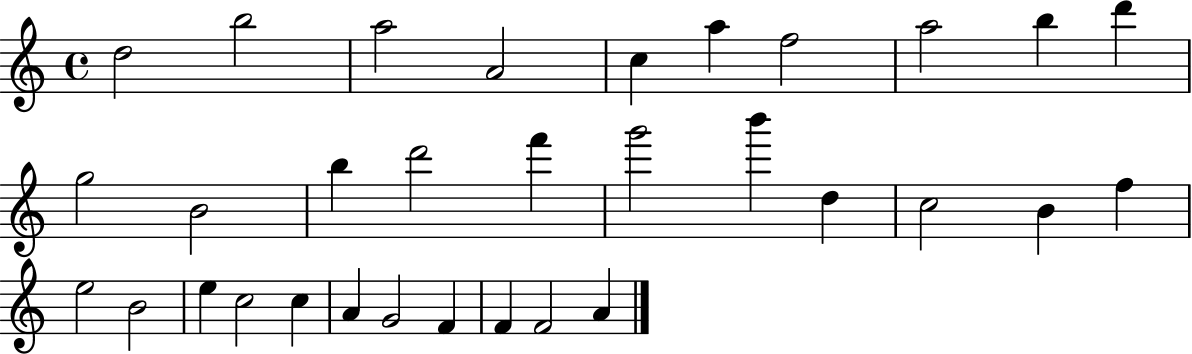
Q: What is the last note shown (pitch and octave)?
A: A4